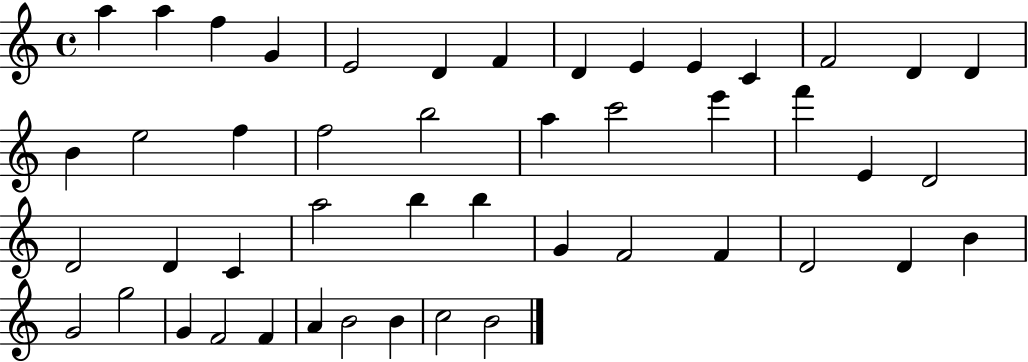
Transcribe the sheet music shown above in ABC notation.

X:1
T:
M:C
L:1/8
K:C
a2 a2 f2 G2 | E4 D2 F2 | D2 E2 E2 C2 | F4 D2 D2 |
B2 e4 f2 | f4 b4 | a2 c'4 e'2 | f'2 E2 D4 |
D4 D2 C2 | a4 b2 b2 | G2 F4 F2 | D4 D2 B2 |
G4 g4 | G2 F4 F2 | A2 B4 B2 | c4 B4 |]